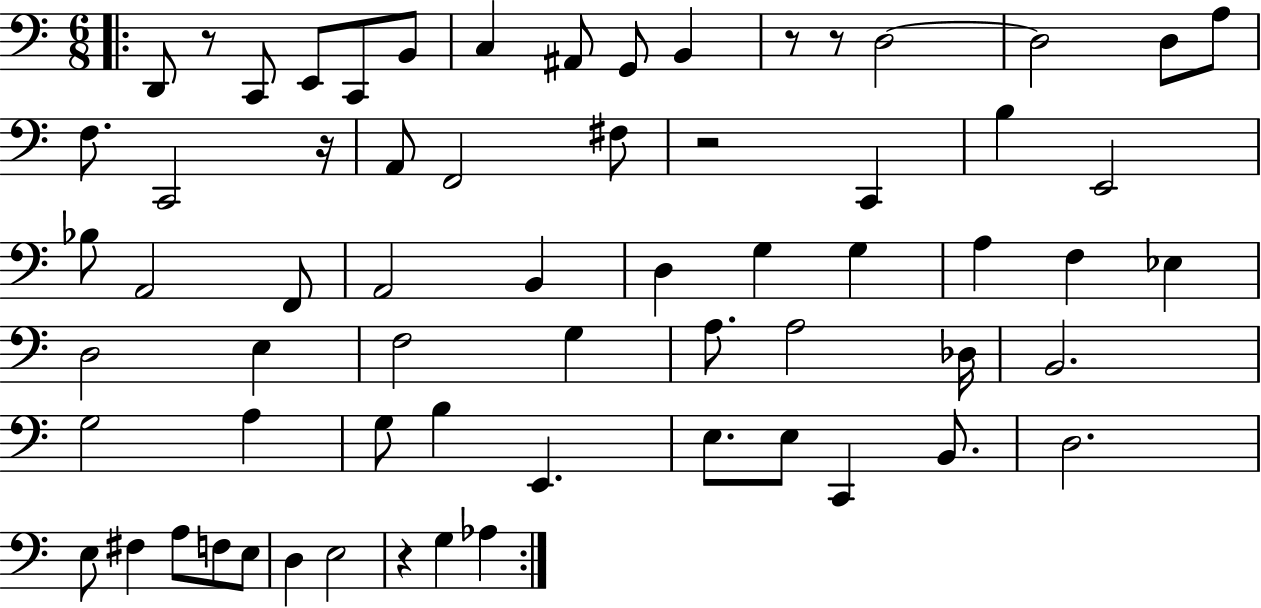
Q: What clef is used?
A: bass